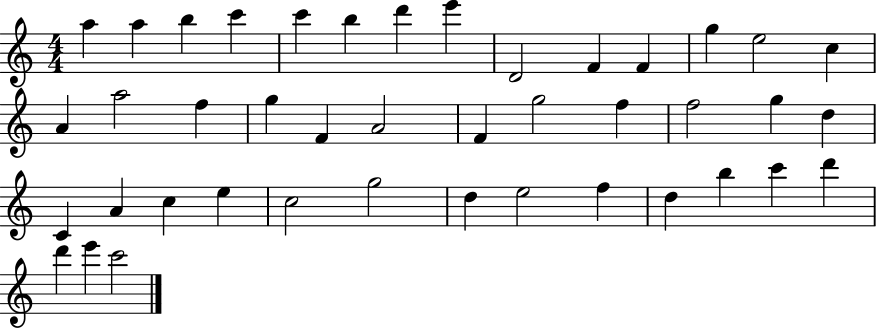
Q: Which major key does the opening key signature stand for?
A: C major